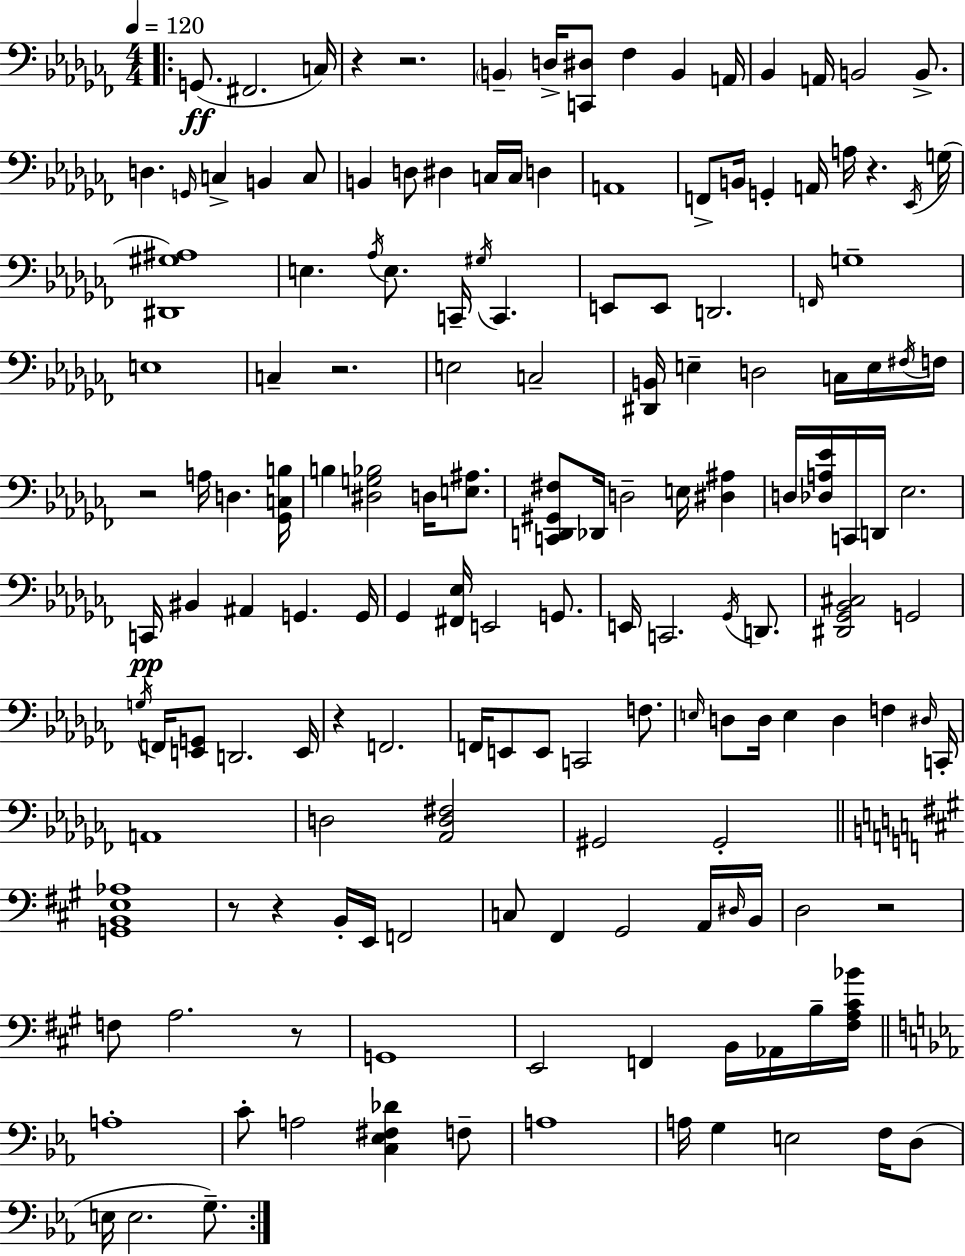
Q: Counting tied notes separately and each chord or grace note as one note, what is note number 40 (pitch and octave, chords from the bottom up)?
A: E2